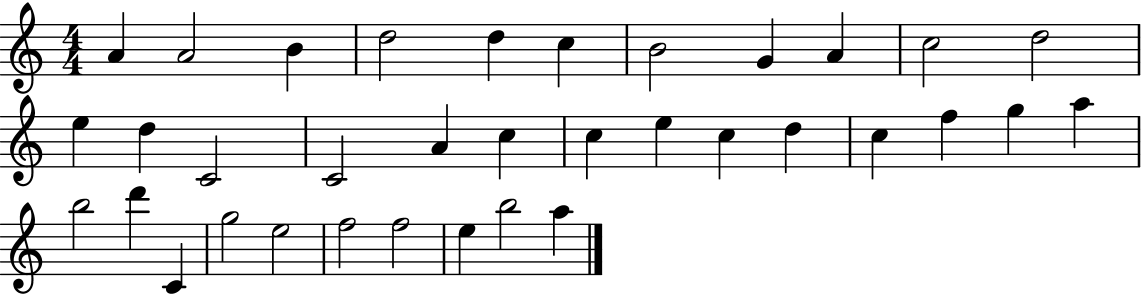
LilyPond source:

{
  \clef treble
  \numericTimeSignature
  \time 4/4
  \key c \major
  a'4 a'2 b'4 | d''2 d''4 c''4 | b'2 g'4 a'4 | c''2 d''2 | \break e''4 d''4 c'2 | c'2 a'4 c''4 | c''4 e''4 c''4 d''4 | c''4 f''4 g''4 a''4 | \break b''2 d'''4 c'4 | g''2 e''2 | f''2 f''2 | e''4 b''2 a''4 | \break \bar "|."
}